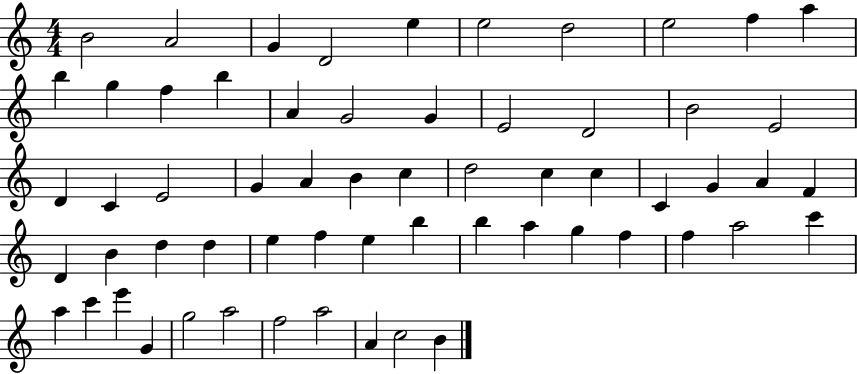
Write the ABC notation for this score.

X:1
T:
M:4/4
L:1/8
K:C
B4 A4 | G2 D4 e2 | e4 d4 | e4 f2 a2 |
b2 g2 f2 b2 | A2 G4 G2 | E4 D4 | B4 E4 |
D2 C2 E4 | G2 A2 B2 c2 | d4 c2 c2 | C2 G2 A2 F2 |
D2 B2 d2 d2 | e2 f2 e2 b2 | b2 a2 g2 f2 | f2 a4 c'2 |
a2 c'2 e'2 G2 | g4 a4 | f4 a4 | A2 c4 B2 |]